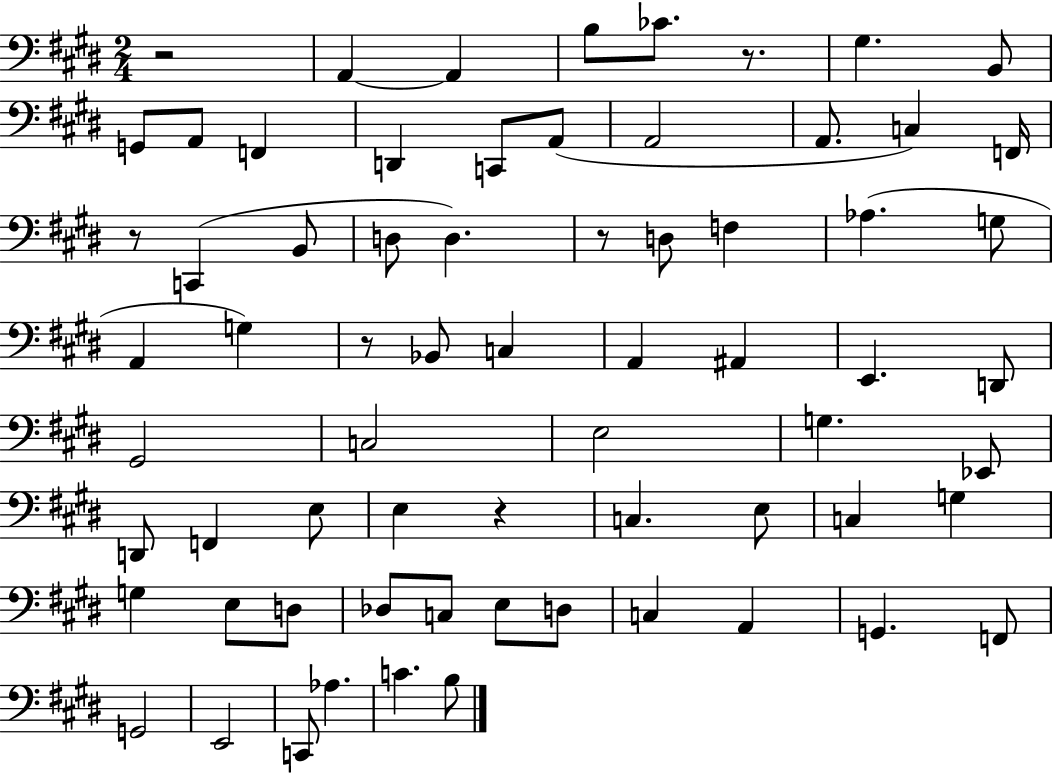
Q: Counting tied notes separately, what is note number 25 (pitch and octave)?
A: A2